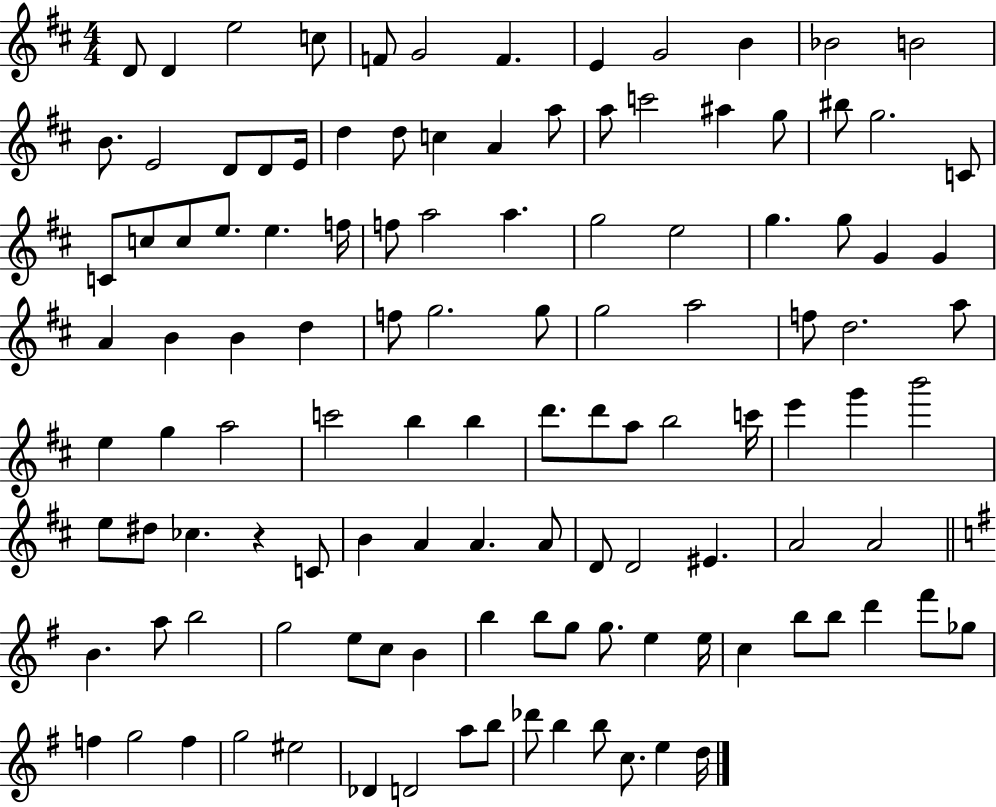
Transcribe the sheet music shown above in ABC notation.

X:1
T:
M:4/4
L:1/8
K:D
D D2 e4 =c | =F G4 =F3 | E2 G4 B2 | _B4 =B4 |
B3/2 E4 D D E/2 | d2 d =c2 A2 a | a =c'4 ^a2 g | ^b g6 =C |
=C =c =c e3/2 e3 =f/2 | =f a4 a3 | g4 e4 | g3 g G2 G2 |
A2 B2 B2 d2 | =f g6 g | g4 a4 | =f d6 a |
e2 g2 a4 | =c'4 b2 b2 | d'3/2 d' a b4 =c'/2 | e'2 g'2 b'4 |
e ^d _c3 z2 =C | B2 A2 A3 A | D D4 ^E3 | A4 A4 ||
K:G
B3 a b4 | g4 e c B2 | b2 b g g3/2 e2 e/2 | c2 b b d'2 f' _g |
=f2 g4 =f2 | g4 ^e4 | _D2 =D4 a b | _d' b2 b c3/2 e2 =d/2 |]